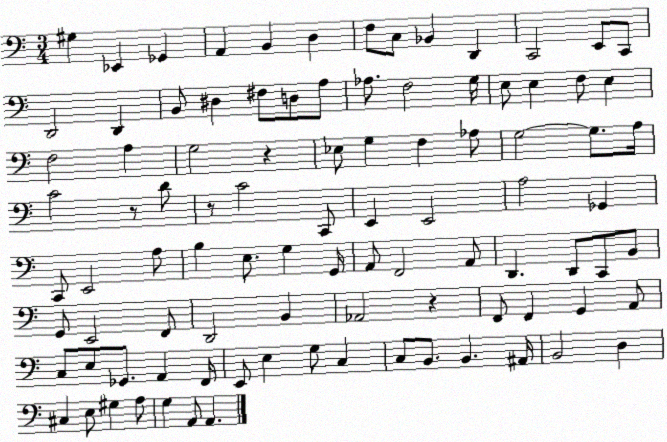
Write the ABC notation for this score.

X:1
T:
M:3/4
L:1/8
K:C clef=bass
^G,2 _E,,2 _G,,2 | A,,2 B,,2 D,2 | F, C, _B,,2 D,,2 | C,,4 E,, C,, |
D,,4 D,,2 | B,, ^D,2 ^F, =D, A, | _A,3/2 F,4 G,/2 | E, E,2 F, E,2 |
F,4 A,2 | G,4 z2 | _E, G,2 F,2 _A, | G,4- G,3/2 A,/2 |
C4 z D | z C4 C,, | E,,2 E,,4 | A,4 _G,,2 |
C,, E,,4 A, | B,2 E,3/2 G,2 G,,/2 | A,, F,,4 A,, | D,,3 D,, C,, B,, |
G,, E,,4 F,, | D,,4 B,,2 | _A,,4 z2 | F,, F,,2 G,,2 A,, |
C, E, _G,,3/2 A,,2 F,,/2 | E,, E,2 G, C,2 | C, B,,3/2 B,,3 ^A,,/2 | B,,4 D,2 |
^C,2 E, ^G,2 A, | G,2 A,, A,,3 |]